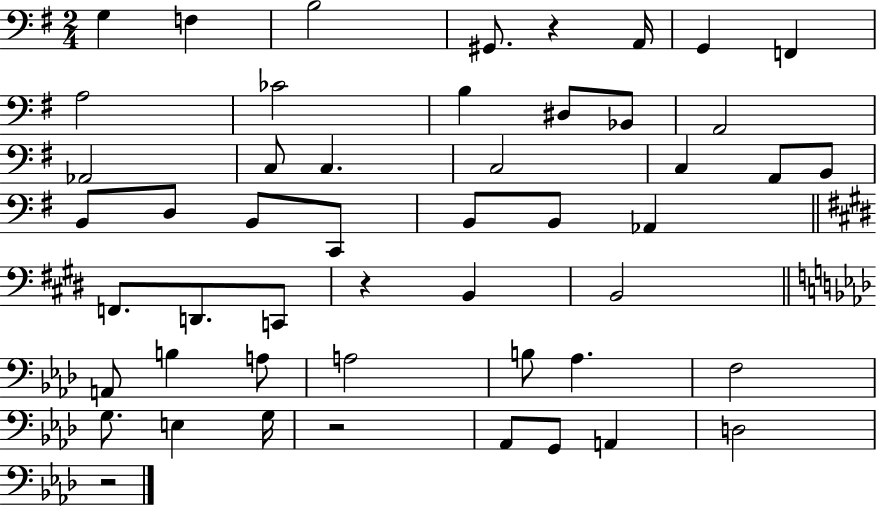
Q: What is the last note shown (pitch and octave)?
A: D3